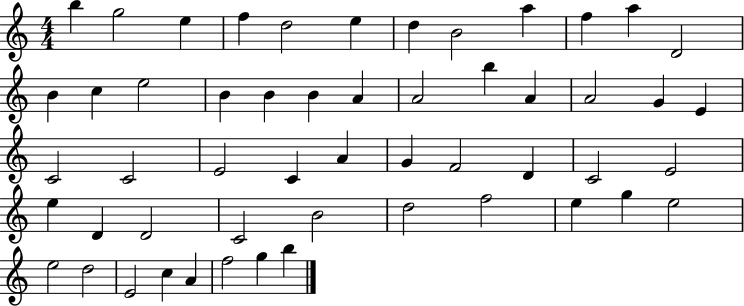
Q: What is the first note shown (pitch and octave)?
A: B5